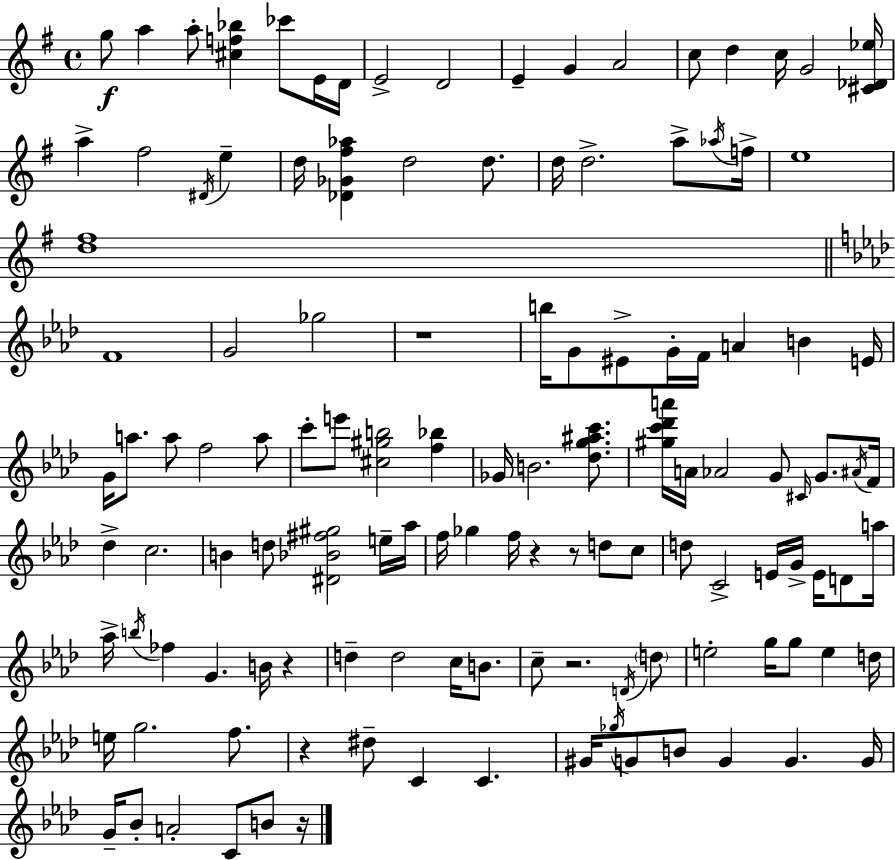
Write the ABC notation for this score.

X:1
T:
M:C
L:1/8
K:G
!f!g a2 .a [^c=f_b]2 _c' E/2 D/2 | !accent!E4 D4 | !tenuto!E2 G2 A4 | c d2 c/2 G4 [^C_D_e]/2 |
!accent!a2 f4 {/^D/2} !tenuto!e2 | d/2 [_D_Gf_a]2 =d4 =d3/2 | d/2 !accent!d6 !accent!a {/_a/2} !accent!=f/2 | e8 |
[df]8 ||
K:Ab
F8 | G4 _g4 | z8 | =b/2 G !accent!^E .G/2 F/2 =A2 =B2 =E/2 |
G/2 =a3/2 =a f4 =a | .c' =e' [^c^g=b]4 [f_b]2 | _G/2 =B6 [d=g^ac']3/2 | [^gc'd'=a']/2 =A/2 _A4 =G {^C/2} =G3/2 {/^A/2} F/2 |
!accent!d2 c6 | =B2 =d [^D_B^f^g]4 !tenuto!=e/2 a/2 | f/2 _g2 f/2 z2 z =d c | =d !accent!C4 =E/2 !accent!G/2 =E/2 =D =a/2 |
!accent!a/2 {/=b/2} _f2 G3 =B/2 z2 | !tenuto!=d2 =d4 c/2 =B3/2 | !tenuto!c z6 {/=D/2} =d | .=e4 g/2 g =e2 =d/2 |
=e/2 g6 f3/2 | z2 !tenuto!^d C2 C3 | ^G/2 {/_g/2} =G =B =G2 =G3 =G/2 | !tenuto!G/2 .B .=A4 C =B z/2 |]